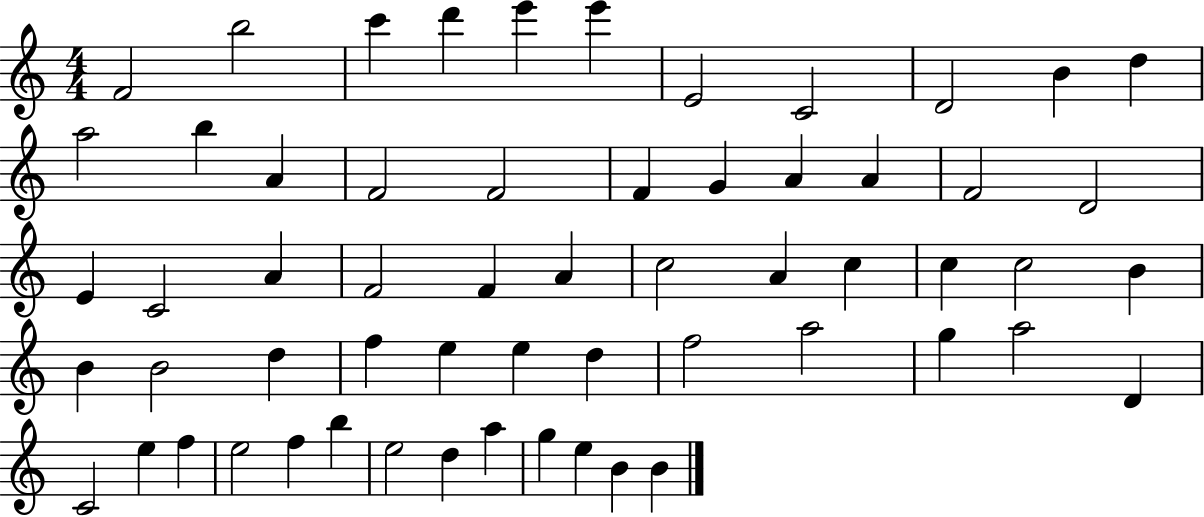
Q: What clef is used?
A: treble